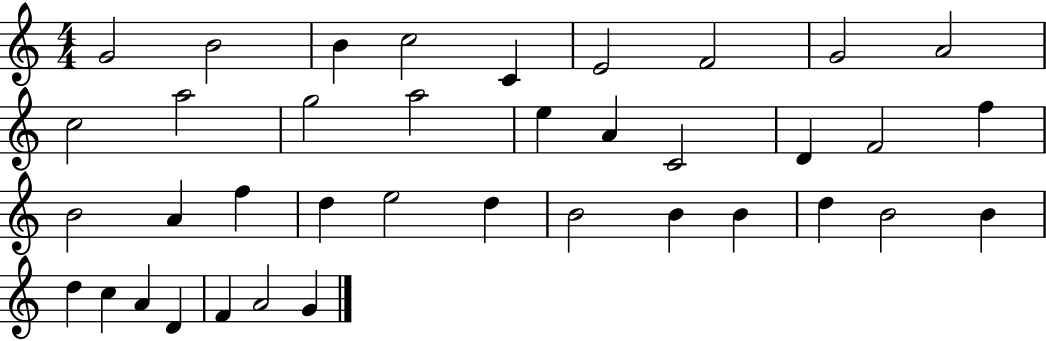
G4/h B4/h B4/q C5/h C4/q E4/h F4/h G4/h A4/h C5/h A5/h G5/h A5/h E5/q A4/q C4/h D4/q F4/h F5/q B4/h A4/q F5/q D5/q E5/h D5/q B4/h B4/q B4/q D5/q B4/h B4/q D5/q C5/q A4/q D4/q F4/q A4/h G4/q